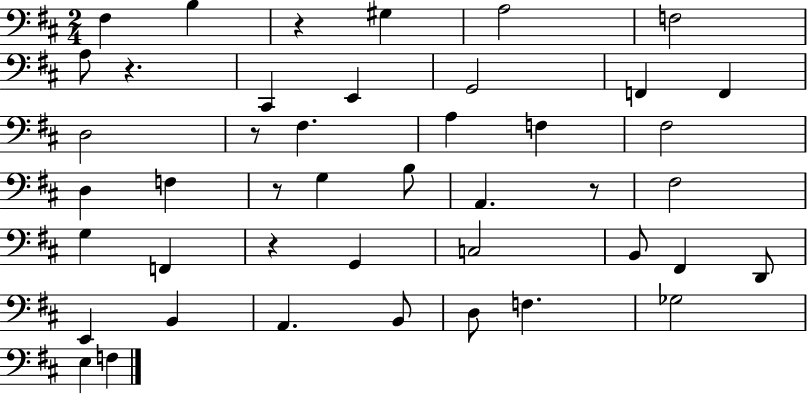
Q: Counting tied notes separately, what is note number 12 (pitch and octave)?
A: D3